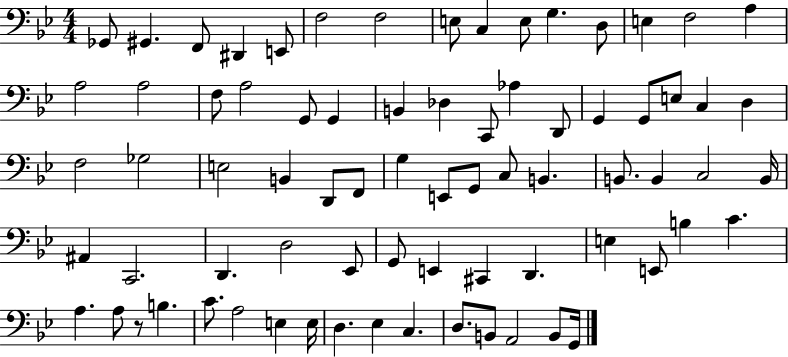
Gb2/e G#2/q. F2/e D#2/q E2/e F3/h F3/h E3/e C3/q E3/e G3/q. D3/e E3/q F3/h A3/q A3/h A3/h F3/e A3/h G2/e G2/q B2/q Db3/q C2/e Ab3/q D2/e G2/q G2/e E3/e C3/q D3/q F3/h Gb3/h E3/h B2/q D2/e F2/e G3/q E2/e G2/e C3/e B2/q. B2/e. B2/q C3/h B2/s A#2/q C2/h. D2/q. D3/h Eb2/e G2/e E2/q C#2/q D2/q. E3/q E2/e B3/q C4/q. A3/q. A3/e R/e B3/q. C4/e. A3/h E3/q E3/s D3/q. Eb3/q C3/q. D3/e. B2/e A2/h B2/e G2/s